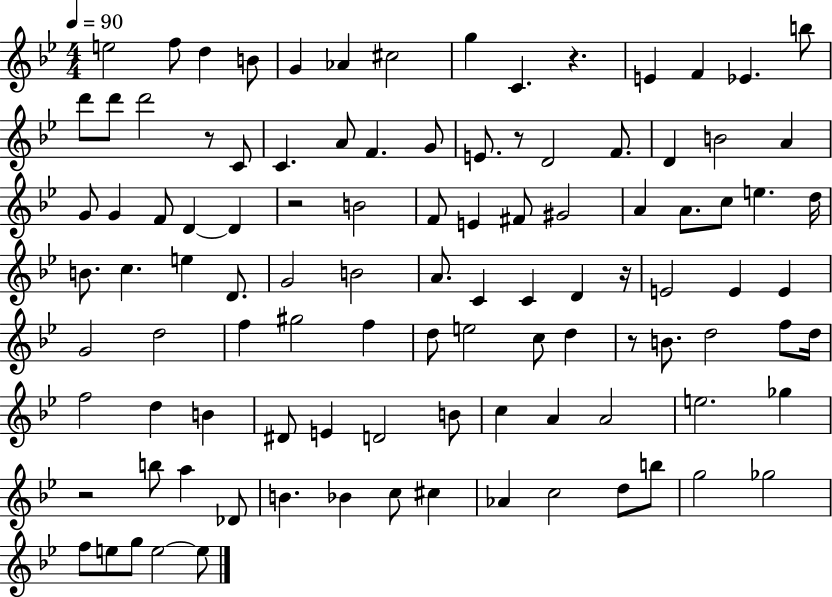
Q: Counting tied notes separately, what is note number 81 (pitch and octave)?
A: B5